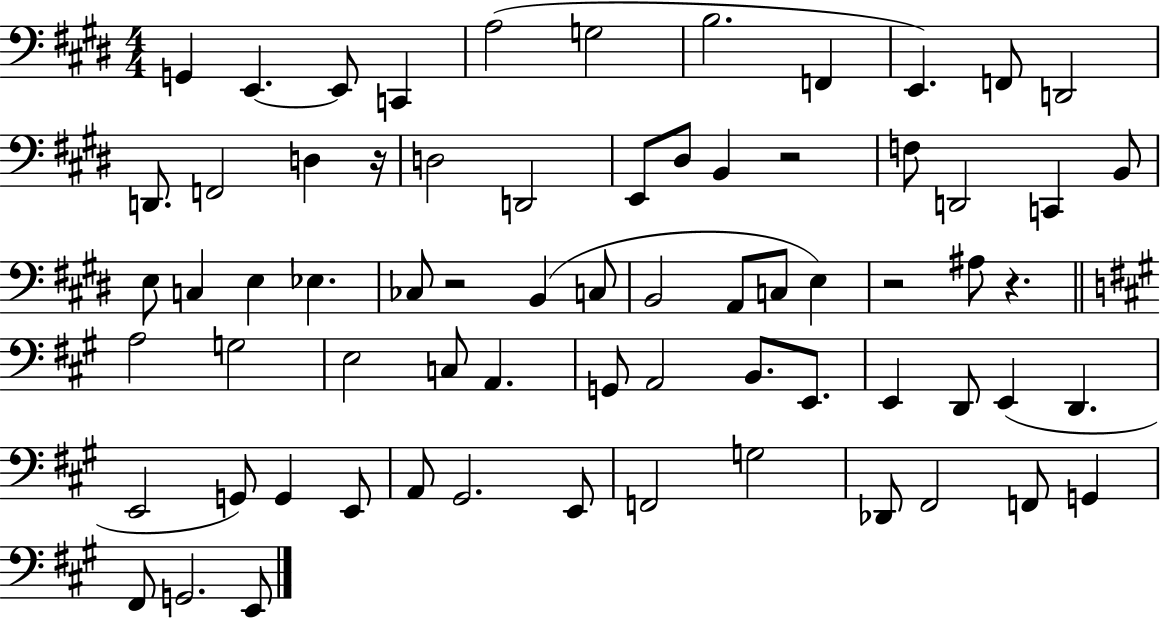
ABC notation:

X:1
T:
M:4/4
L:1/8
K:E clef=bass
=G,,2 E,,3- E,, =C,,2 | (A,4 =G,4 | B,6 =F,,2 | E,,3) =F,, =D,,4 |
=D,,3/2 =F,,4 =D,2 z/2 | =D,4 =D,,4 | E,, D, B,,2 z4 | =F, =D,,4 =C,,2 B,, |
E, =C,2 E,2 _E,3 | _C, z4 (B,,2 =C, | B,,4 A,, =C, E,2) | z4 ^A, z3 ||
K:A clef=bass
A,4 =G,4 | E,4 =C, A,,3 | =G,, A,,4 B,,3/2 E,,3/2 | E,,2 D,, (E,,2 D,,3 |
E,,4 =G,,) =G,,2 E,, | A,, G,,6 E,, | =F,,4 =G,4 | _D,, F,,4 =F,, =G,,2 |
F,, =G,,6 E,, |]